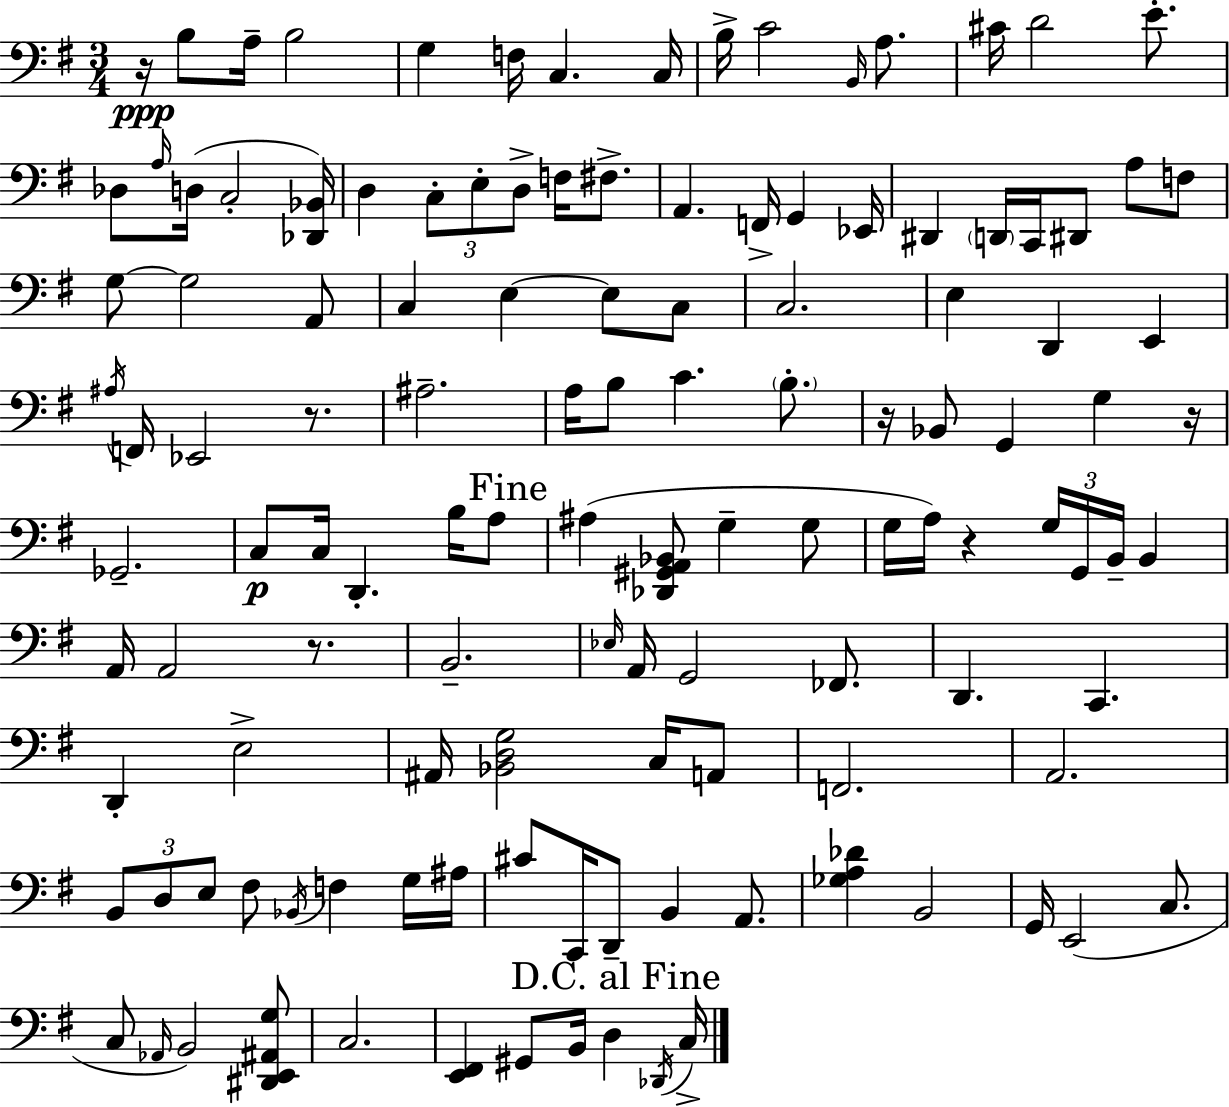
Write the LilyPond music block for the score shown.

{
  \clef bass
  \numericTimeSignature
  \time 3/4
  \key e \minor
  r16\ppp b8 a16-- b2 | g4 f16 c4. c16 | b16-> c'2 \grace { b,16 } a8. | cis'16 d'2 e'8.-. | \break des8 \grace { a16 } d16( c2-. <des, bes,>16) | d4 \tuplet 3/2 { c8-. e8-. d8-> } f16 fis8.-> | a,4. f,16-> g,4 ees,16 | dis,4 \parenthesize d,16 c,16 dis,8 a8 f8 | \break g8~ g2 a,8 | c4 e4~ e8 c8 | c2. | e4 d,4 e,4 | \break \acciaccatura { ais16 } f,16 ees,2 r8. | ais2.-- | a16 b8 c'4. \parenthesize b8.-. | r16 bes,8 g,4 g4 r16 | \break ges,2.-- | c8\p c16 d,4.-. b16 a8 | \once \override Score.RehearsalMark.break-visibility = #begin-of-line-invisible \once \override Score.RehearsalMark.self-alignment-X = #RIGHT \mark "Fine" ais4( <des, gis, a, bes,>8 g4-- g8 | g16 a16) r4 \tuplet 3/2 { g16 g,16 b,16-- } b,4 | \break a,16 a,2 r8. | b,2.-- | \grace { ees16 } a,16 g,2 fes,8. | d,4. c,4. | \break d,4-. e2-> | ais,16 <bes, d g>2 c16 a,8 | f,2. | a,2. | \break \tuplet 3/2 { b,8 d8 e8 } fis8 \acciaccatura { bes,16 } f4 g16 ais16 | cis'8 c,16 d,8-- b,4 a,8. | <ges a des'>4 b,2 | g,16 e,2( c8. | \break c8 \grace { aes,16 } b,2) <dis, e, ais, g>8 | c2. | <e, fis,>4 gis,8 b,16 d4 \acciaccatura { des,16 } c16-> | \once \override Score.RehearsalMark.break-visibility = #begin-of-line-invisible \once \override Score.RehearsalMark.self-alignment-X = #RIGHT \mark "D.C. al Fine" \bar "|."
}